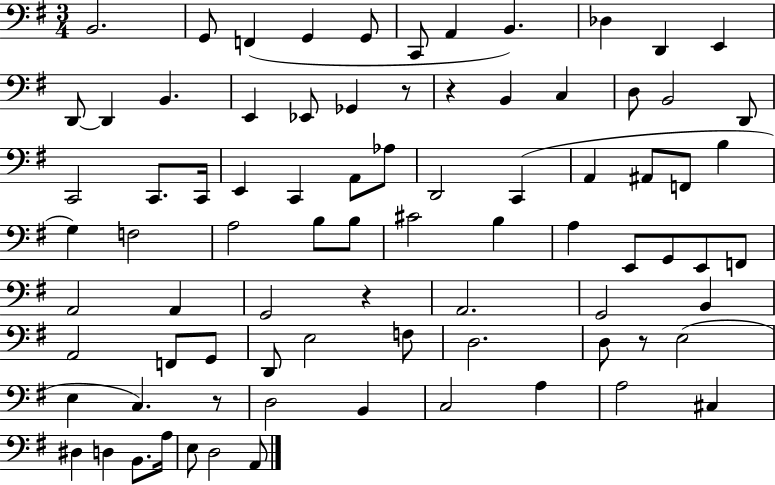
X:1
T:
M:3/4
L:1/8
K:G clef=bass
B,,6 | G,, (=F,,2 G,,2 G,, | C,, A,,2 B,,3) | _D,2 =D,,2 E,,2 |
D,,- D,,2 B,,3 | E,,2 _E,, _G,,2 z | z2 B,,2 C,2 | D, B,,4 D,, |
C,,4 C,,3/2 C,,/2 | E,,2 C,,2 A,, _A, | D,,4 (C,,2 | A,,2 ^A,, =F,, B,2 |
G,2) =F,4 | A,4 B, B, | ^C4 B,2 | A,2 E,, G,, E,, =F,, |
A,,4 A,,2 | G,,4 z2 | A,,6 | G,,4 B,,2 |
A,,4 =F,, G,, | D,, E,4 =F, | D,6 | D, z (E,4 |
E,2 C,3) z | D,4 B,,2 | C,4 A,2 | A,4 ^C,2 |
^D,2 =D,2 B,,3/2 A,/2 | E, D,4 A,, |]